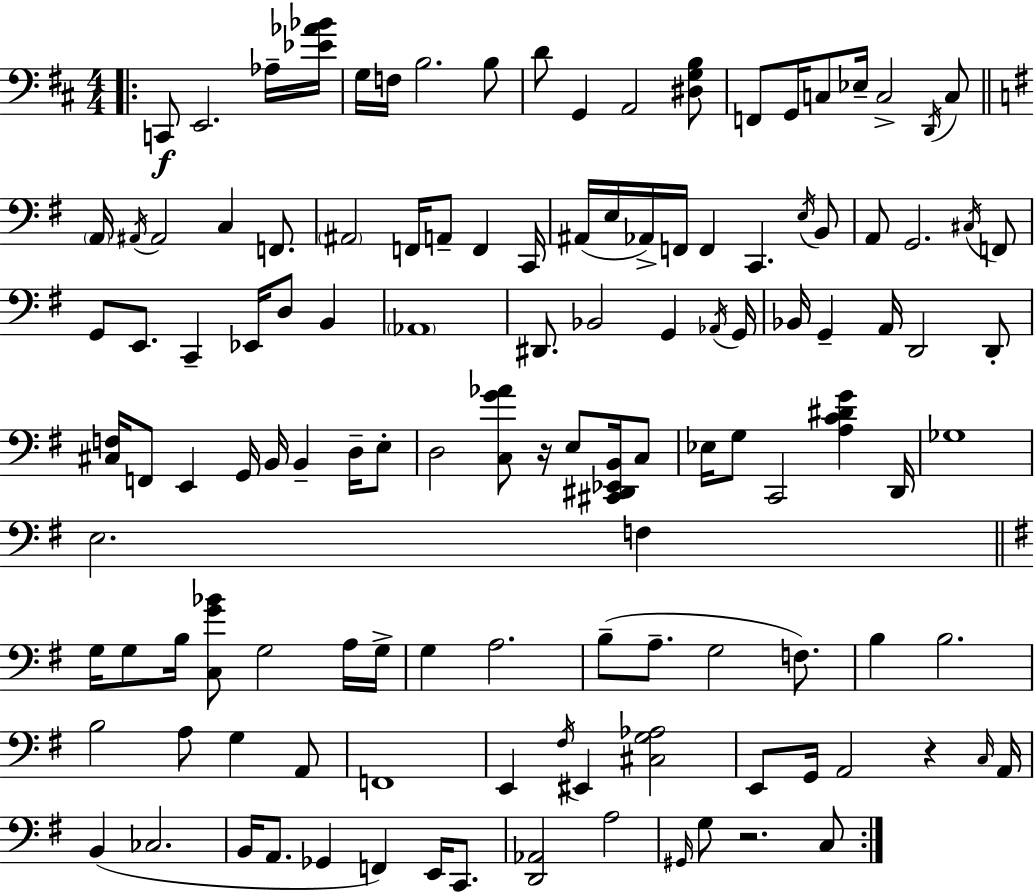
C2/e E2/h. Ab3/s [Eb4,Ab4,Bb4]/s G3/s F3/s B3/h. B3/e D4/e G2/q A2/h [D#3,G3,B3]/e F2/e G2/s C3/e Eb3/s C3/h {D2/s} C3/e A2/s {A#2/s} A#2/h C3/q F2/e. A#2/h F2/s A2/e F2/q C2/s A#2/s E3/s Ab2/s F2/s F2/q C2/q. {E3/s} B2/e A2/e G2/h. {C#3/s} F2/e G2/e E2/e. C2/q Eb2/s D3/e B2/q Ab2/w D#2/e. Bb2/h G2/q {Ab2/s} G2/s Bb2/s G2/q A2/s D2/h D2/e [C#3,F3]/s F2/e E2/q G2/s B2/s B2/q D3/s E3/e D3/h [C3,G4,Ab4]/e R/s E3/e [C#2,D#2,Eb2,B2]/s C3/e Eb3/s G3/e C2/h [A3,C4,D#4,G4]/q D2/s Gb3/w E3/h. F3/q G3/s G3/e B3/s [C3,G4,Bb4]/e G3/h A3/s G3/s G3/q A3/h. B3/e A3/e. G3/h F3/e. B3/q B3/h. B3/h A3/e G3/q A2/e F2/w E2/q {F#3/s} E#2/q [C#3,G3,Ab3]/h E2/e G2/s A2/h R/q {C3/s} A2/s B2/q Cb3/h. B2/s A2/e. Gb2/q F2/q E2/s C2/e. [D2,Ab2]/h A3/h {G#2/s} G3/e R/h. C3/e